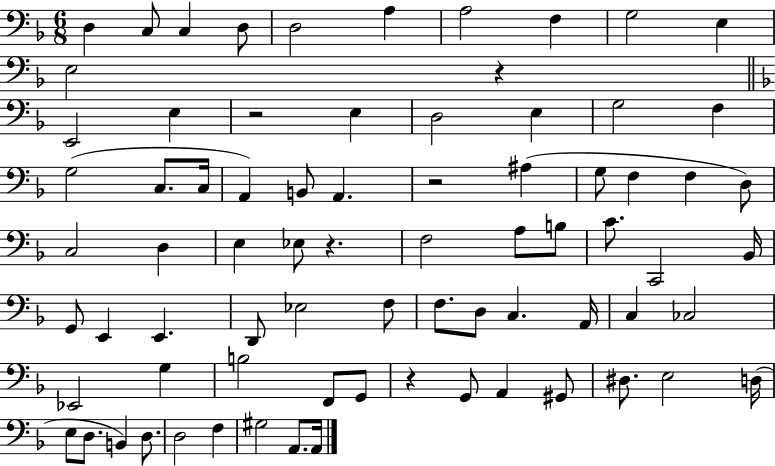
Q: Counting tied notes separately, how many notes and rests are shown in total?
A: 76